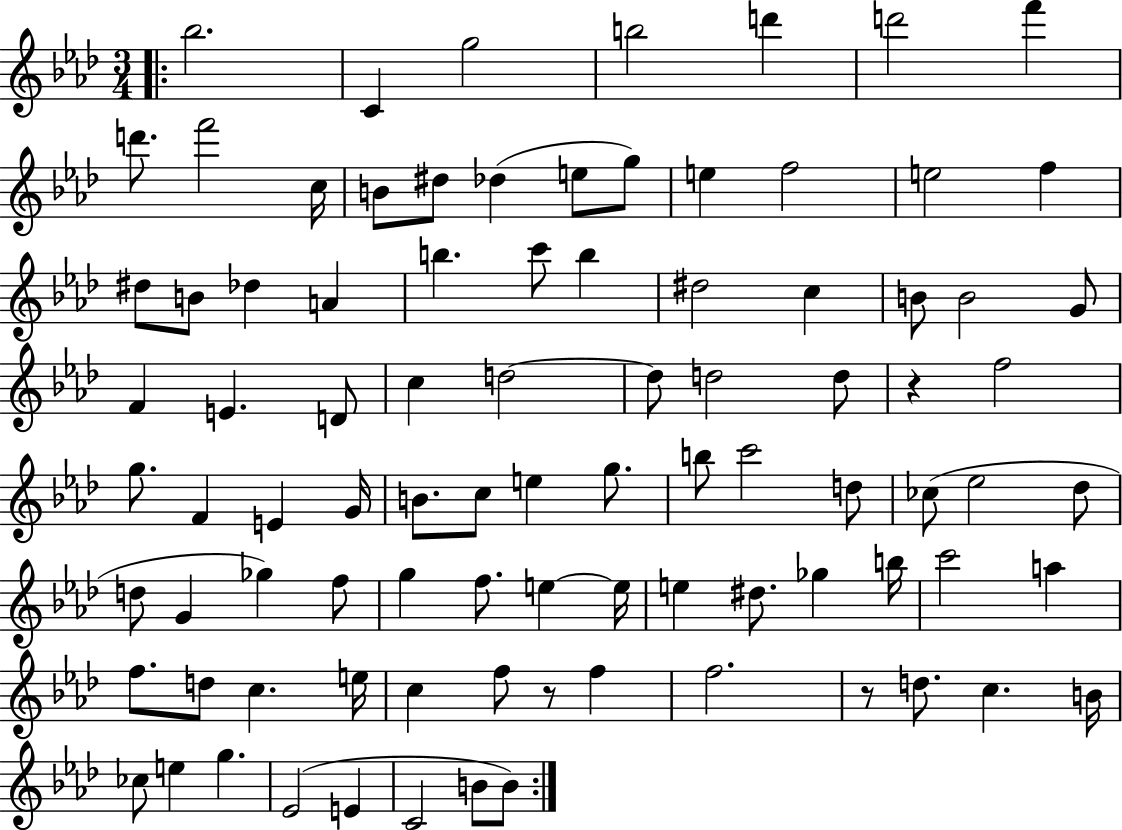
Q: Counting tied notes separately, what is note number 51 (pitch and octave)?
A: D5